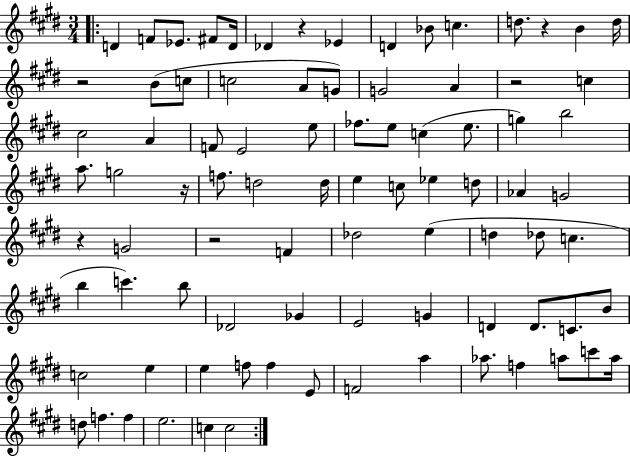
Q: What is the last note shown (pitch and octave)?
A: C5